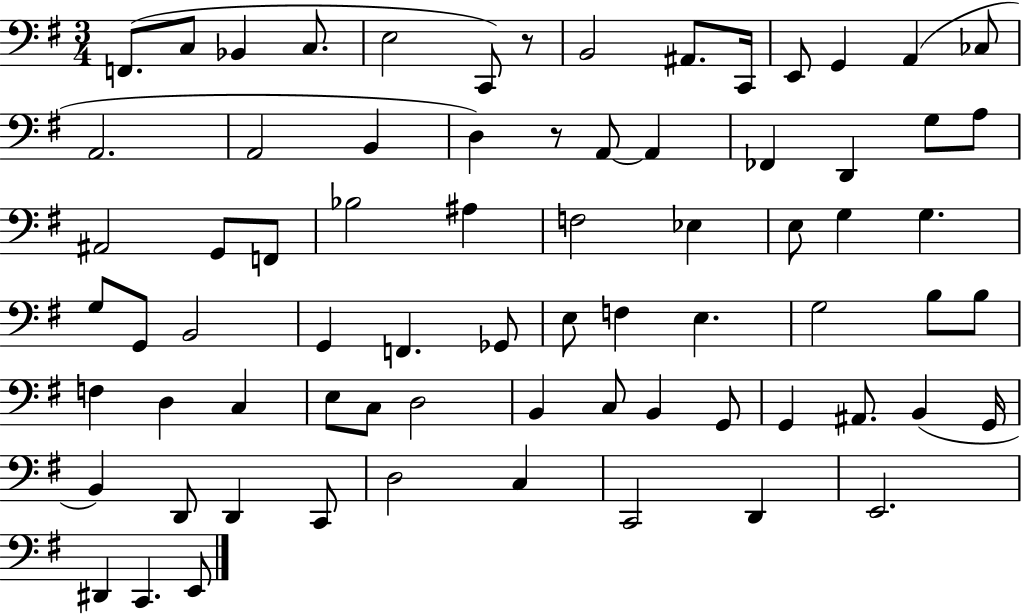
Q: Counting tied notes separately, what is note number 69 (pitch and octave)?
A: D#2